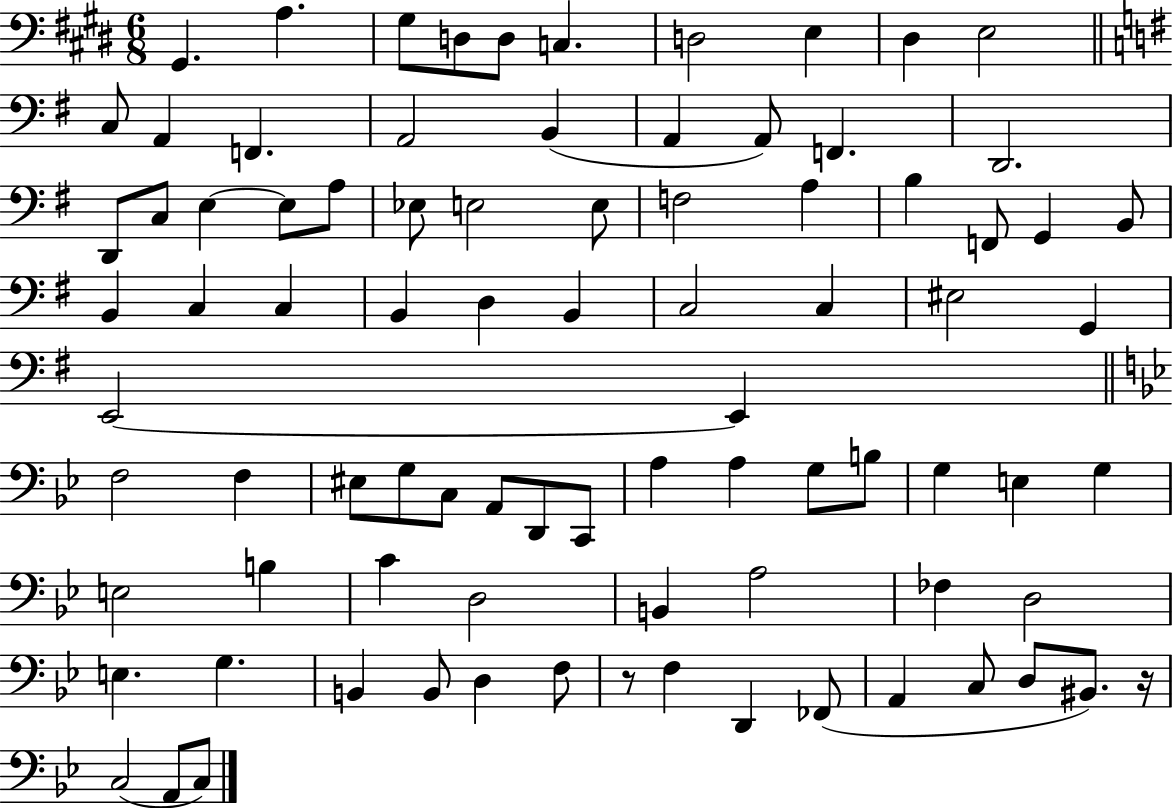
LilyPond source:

{
  \clef bass
  \numericTimeSignature
  \time 6/8
  \key e \major
  gis,4. a4. | gis8 d8 d8 c4. | d2 e4 | dis4 e2 | \break \bar "||" \break \key e \minor c8 a,4 f,4. | a,2 b,4( | a,4 a,8) f,4. | d,2. | \break d,8 c8 e4~ e8 a8 | ees8 e2 e8 | f2 a4 | b4 f,8 g,4 b,8 | \break b,4 c4 c4 | b,4 d4 b,4 | c2 c4 | eis2 g,4 | \break e,2~ e,4 | \bar "||" \break \key bes \major f2 f4 | eis8 g8 c8 a,8 d,8 c,8 | a4 a4 g8 b8 | g4 e4 g4 | \break e2 b4 | c'4 d2 | b,4 a2 | fes4 d2 | \break e4. g4. | b,4 b,8 d4 f8 | r8 f4 d,4 fes,8( | a,4 c8 d8 bis,8.) r16 | \break c2( a,8 c8) | \bar "|."
}